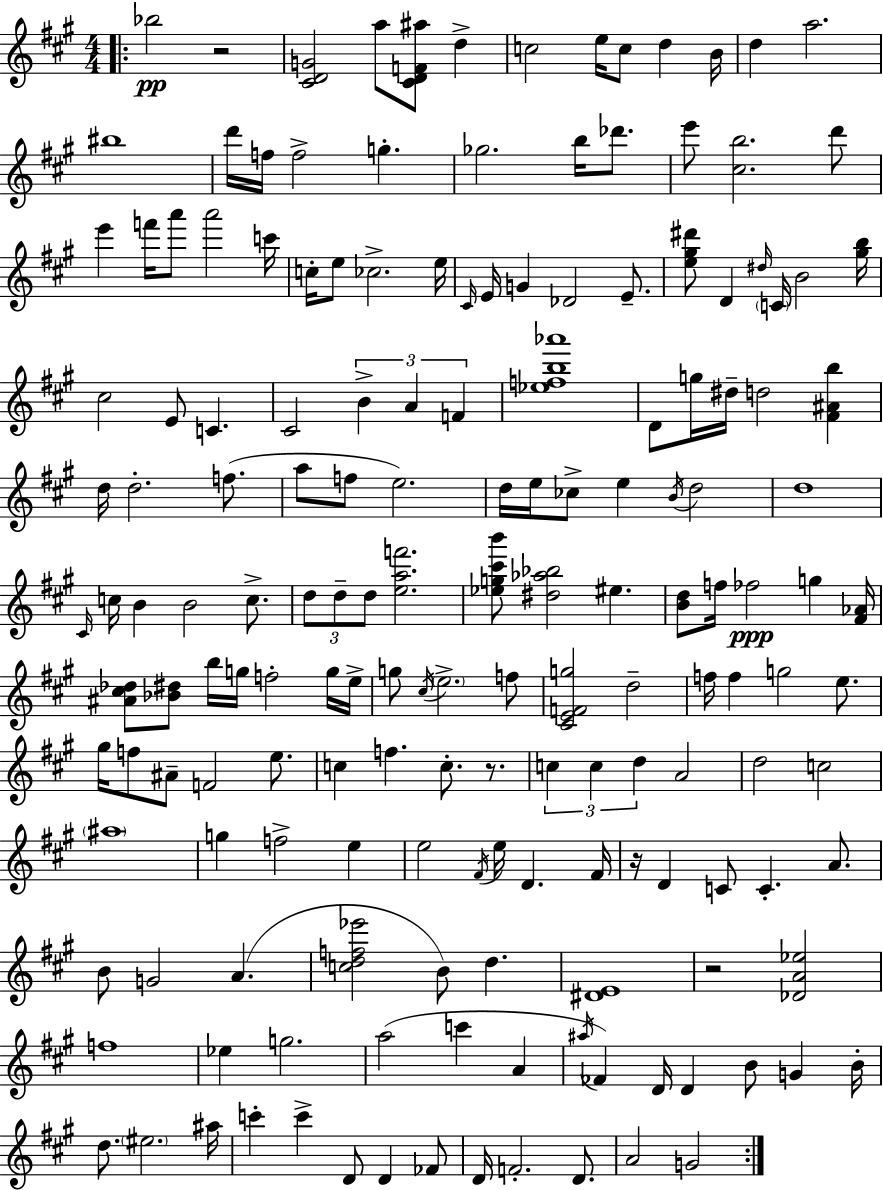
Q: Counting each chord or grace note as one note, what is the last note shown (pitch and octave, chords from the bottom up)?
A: G4